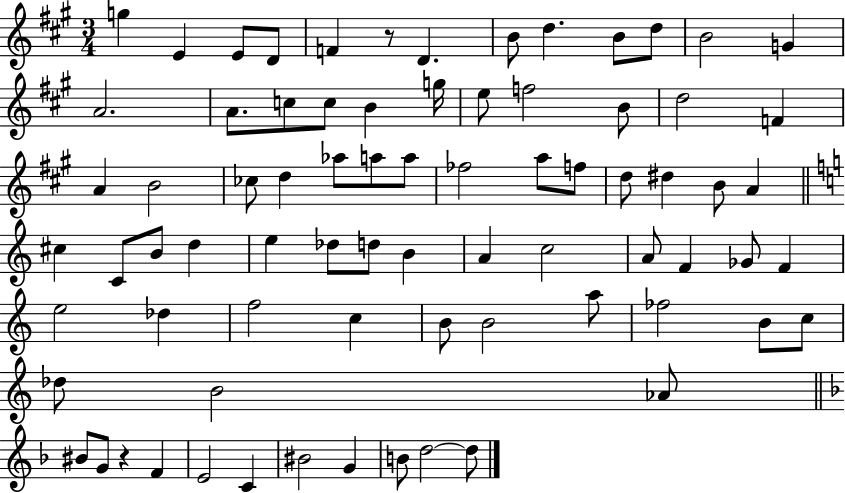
{
  \clef treble
  \numericTimeSignature
  \time 3/4
  \key a \major
  g''4 e'4 e'8 d'8 | f'4 r8 d'4. | b'8 d''4. b'8 d''8 | b'2 g'4 | \break a'2. | a'8. c''8 c''8 b'4 g''16 | e''8 f''2 b'8 | d''2 f'4 | \break a'4 b'2 | ces''8 d''4 aes''8 a''8 a''8 | fes''2 a''8 f''8 | d''8 dis''4 b'8 a'4 | \break \bar "||" \break \key c \major cis''4 c'8 b'8 d''4 | e''4 des''8 d''8 b'4 | a'4 c''2 | a'8 f'4 ges'8 f'4 | \break e''2 des''4 | f''2 c''4 | b'8 b'2 a''8 | fes''2 b'8 c''8 | \break des''8 b'2 aes'8 | \bar "||" \break \key d \minor bis'8 g'8 r4 f'4 | e'2 c'4 | bis'2 g'4 | b'8 d''2~ d''8 | \break \bar "|."
}